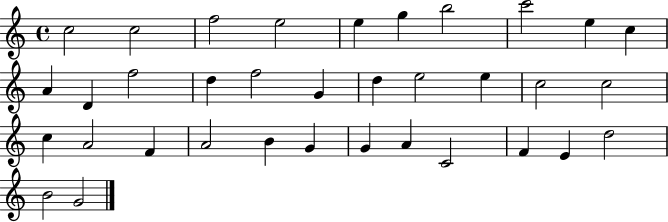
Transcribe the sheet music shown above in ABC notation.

X:1
T:
M:C
L:1/8
K:C
c4 c4 | f4 e4 | e2 g2 b4 | c'4 e2 c2 |
A2 D2 f4 | d2 f4 G2 | d2 e4 e2 | c4 c4 |
c2 A4 F2 | A4 B2 G2 | G2 A2 C4 | F2 E2 d4 |
B4 G4 |]